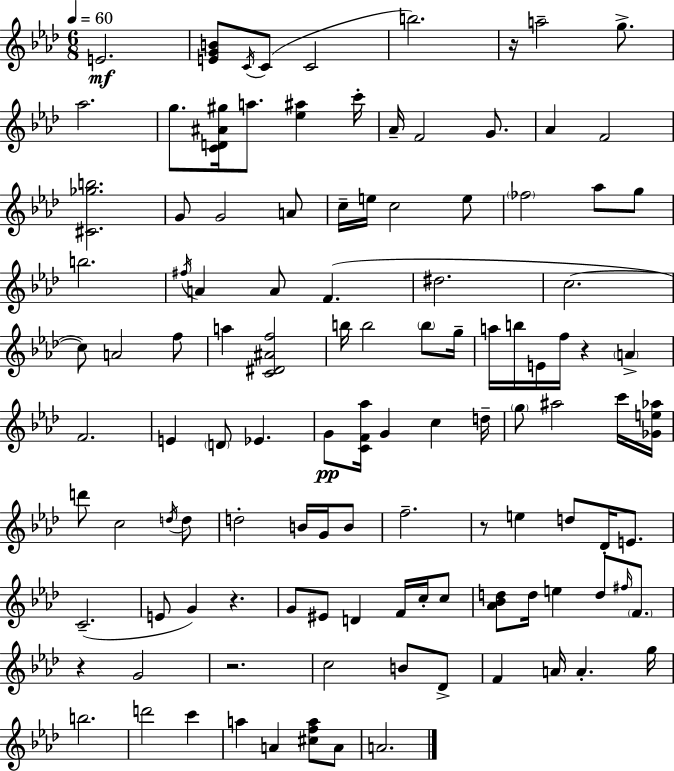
X:1
T:
M:6/8
L:1/8
Q:1/4=60
K:Fm
!mf!=E6 | [=EG=B] {/C/2} (C C4 | =b6) | z/2 !tenuto!=a4 !accent!g3/2 |
a6 | g3/2 [C=D^A^g]/2 =a3/2 [e^a]2 .c'/2 | !tenuto!A/2 F4 G3/2 | A2 F4 |
[^C_g=b]6 | G G4 =A | !tenuto!c/2 =e/2 c4 =e | _f4 a g |
=b6 | {/^f/2} =A2 =A (=F3 | ^d6 | c6- |
c) =A4 f | =a2 [C^D^Af]4 | =b/2 =b4 =b !tenuto!g/2 | =a/2 =b/2 =E/2 f/2 z2 !accent!=A2 |
F6 | =E2 =D _E3 | !pp!G [CFa]/2 G2 c2 !tenuto!=d/2 | g ^a4 c'/2 [_G=e_a]/2 |
=d' c4 {/=d/2} =d | .=d4 =B/2 G/2 =B | !tenuto!f6 | z =e2 =d ._D/2 =E3/2 |
(!tenuto!C6 | =E G2) z3 | G ^E =D2 F/2 .c/2 c | [AB=d] =d/2 =e2 =d {^f/2} =F3/2 |
z2 G4 | z6 | c4 =B !accent!D | F2 =A/2 .=A3 g/2 |
=b6 | =d'4 c'2 | =a2 =A2 [^cf=a] =A | =A6 |]